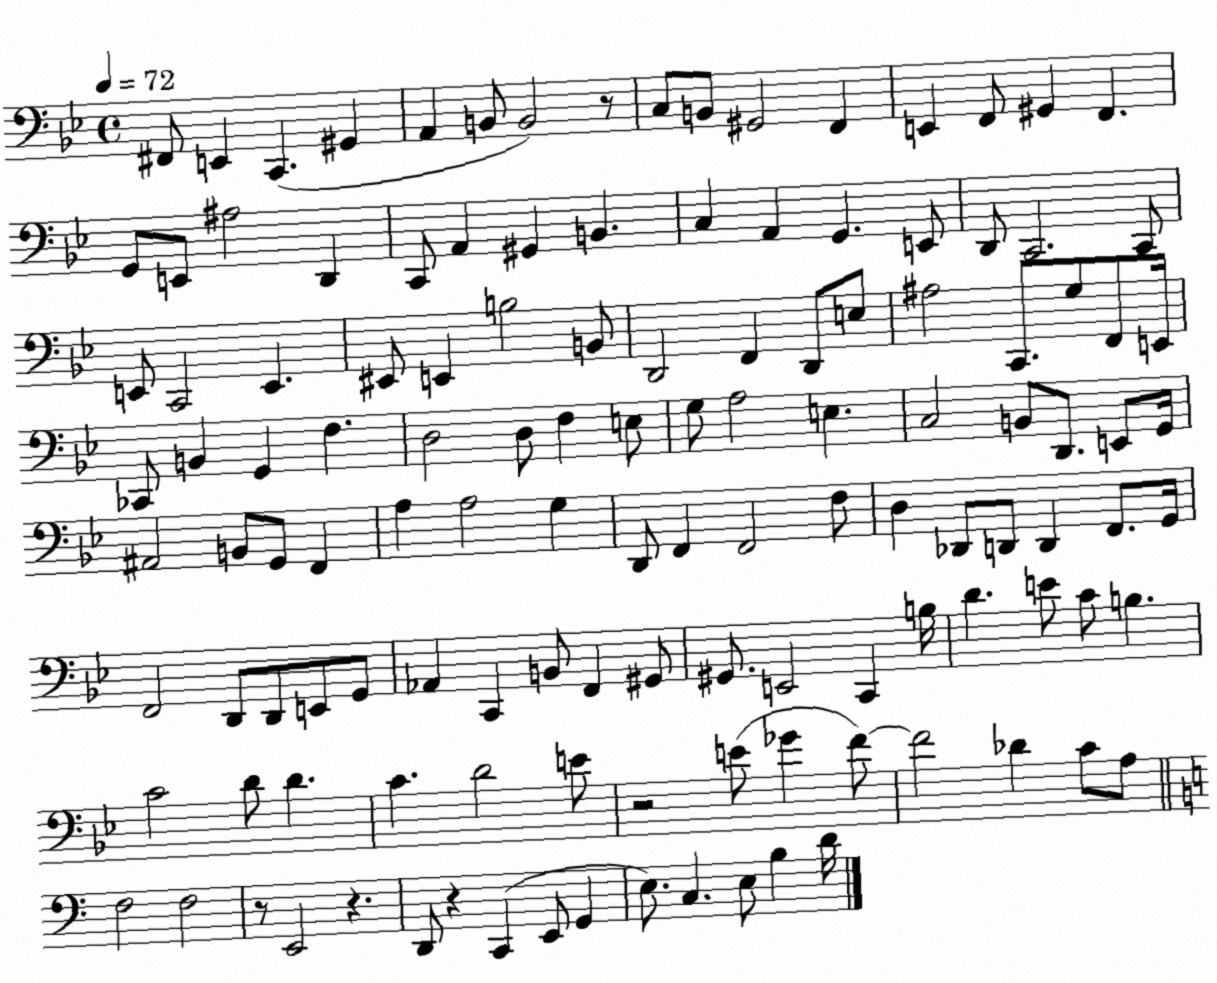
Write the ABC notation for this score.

X:1
T:
M:C
L:1/8
Q:1/4=72
K:Bb clef=bass
^F,, =E,,2 (C,,3 ^G,,2 | A,,2 =B,, =B,,4) z | C, =B,, ^G,,4 F,,2 | =E,,2 F,, ^G,,2 F,,3 |
G,, =E,, ^A,4 D,,2 | C,, A,,2 ^G,,2 =B,,3 | C,2 A,,2 G,,3 =E,, | D,, C,,6 C,, |
=E,, C,,4 =E,,3 | ^E,, =E,,2 =B,4 =B,, | D,,4 F,,2 D,, =E, | ^A,4 C,,3/2 G, F,, =E,,/2 |
_C,, =B,,2 G,,2 F,3 | D,4 D, F,2 =E, | G, A,4 =E,3 | C,4 =B,, D,,3/2 =E,, G,,/2 |
^A,,4 =B,, G,, F,,2 | A,2 A,4 G,2 | D,, F,,2 F,,4 F, | D,2 _D,, =D,, =D,,2 F,,3/2 G,,/2 |
F,,4 D,, D,, =E,, G,, | _A,,2 C,,2 =B,, F,,2 ^G,, | ^G,,3/2 =E,,4 C,,2 =B,/2 | D3 =E C =B,3 |
C4 D D3 | C3 D4 =E | z4 (=E _G2 F-) | F4 _D2 C A, ||
K:C clef=bass
F,4 F,4 | z E,,4 z3 | D,, z2 (C,,2 E,, G,,2 | E,3/2) C,3 E, B,2 D/2 |]